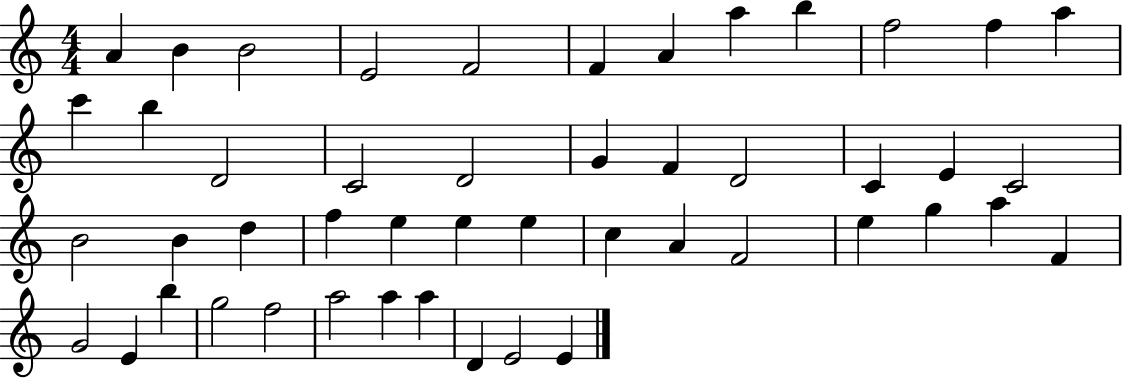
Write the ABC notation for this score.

X:1
T:
M:4/4
L:1/8
K:C
A2 B2 B4 | E4 F4 | F2 A2 a2 b2 | f4 f2 a2 |
c'2 b2 D4 | C4 D4 | G2 F2 D4 | C2 E2 C4 |
B4 B2 d2 | f2 e2 e2 e2 | c2 A2 F4 | e2 g2 a2 F2 |
G4 E2 b2 | g4 f4 | a4 a2 a2 | D2 E4 E2 |]